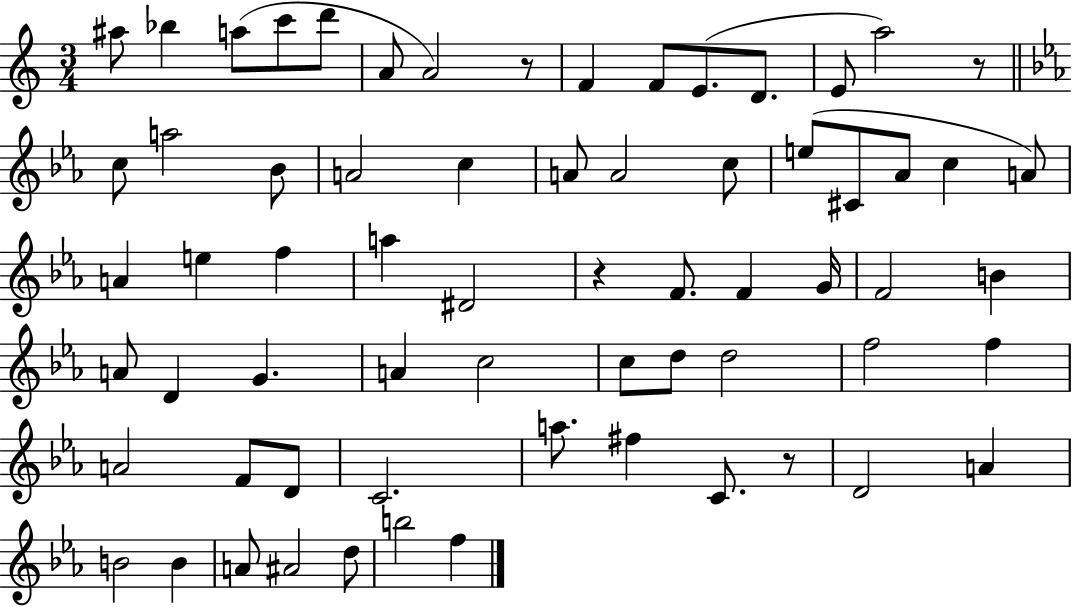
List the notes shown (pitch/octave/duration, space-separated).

A#5/e Bb5/q A5/e C6/e D6/e A4/e A4/h R/e F4/q F4/e E4/e. D4/e. E4/e A5/h R/e C5/e A5/h Bb4/e A4/h C5/q A4/e A4/h C5/e E5/e C#4/e Ab4/e C5/q A4/e A4/q E5/q F5/q A5/q D#4/h R/q F4/e. F4/q G4/s F4/h B4/q A4/e D4/q G4/q. A4/q C5/h C5/e D5/e D5/h F5/h F5/q A4/h F4/e D4/e C4/h. A5/e. F#5/q C4/e. R/e D4/h A4/q B4/h B4/q A4/e A#4/h D5/e B5/h F5/q